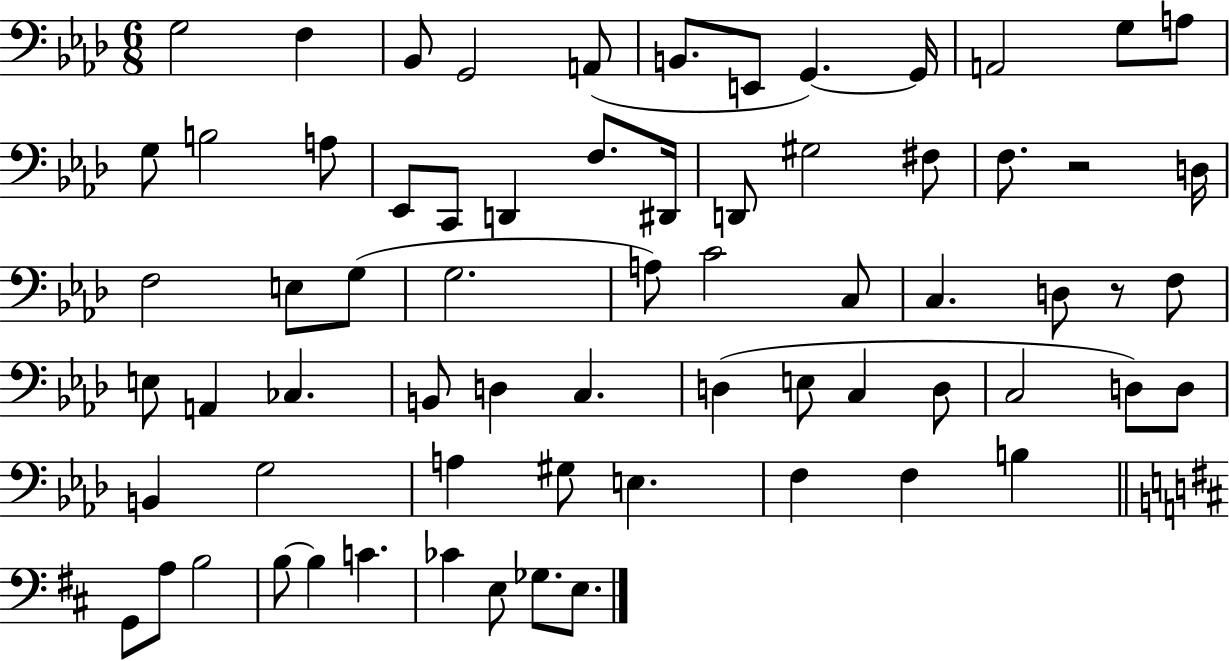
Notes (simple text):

G3/h F3/q Bb2/e G2/h A2/e B2/e. E2/e G2/q. G2/s A2/h G3/e A3/e G3/e B3/h A3/e Eb2/e C2/e D2/q F3/e. D#2/s D2/e G#3/h F#3/e F3/e. R/h D3/s F3/h E3/e G3/e G3/h. A3/e C4/h C3/e C3/q. D3/e R/e F3/e E3/e A2/q Cb3/q. B2/e D3/q C3/q. D3/q E3/e C3/q D3/e C3/h D3/e D3/e B2/q G3/h A3/q G#3/e E3/q. F3/q F3/q B3/q G2/e A3/e B3/h B3/e B3/q C4/q. Cb4/q E3/e Gb3/e. E3/e.